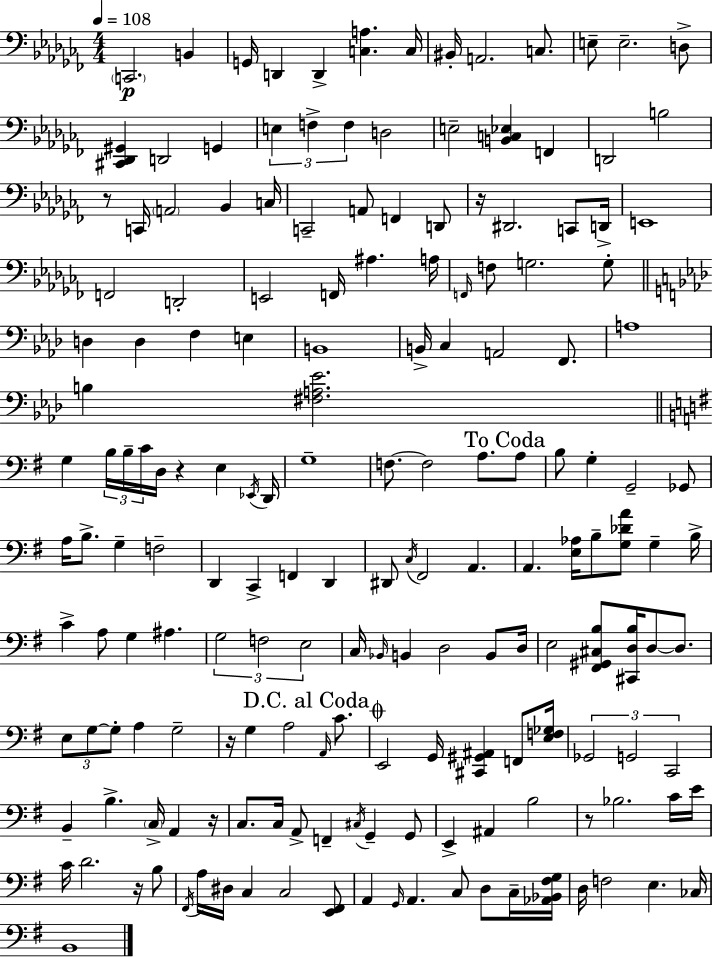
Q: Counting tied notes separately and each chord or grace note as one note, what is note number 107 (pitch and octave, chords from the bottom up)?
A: D3